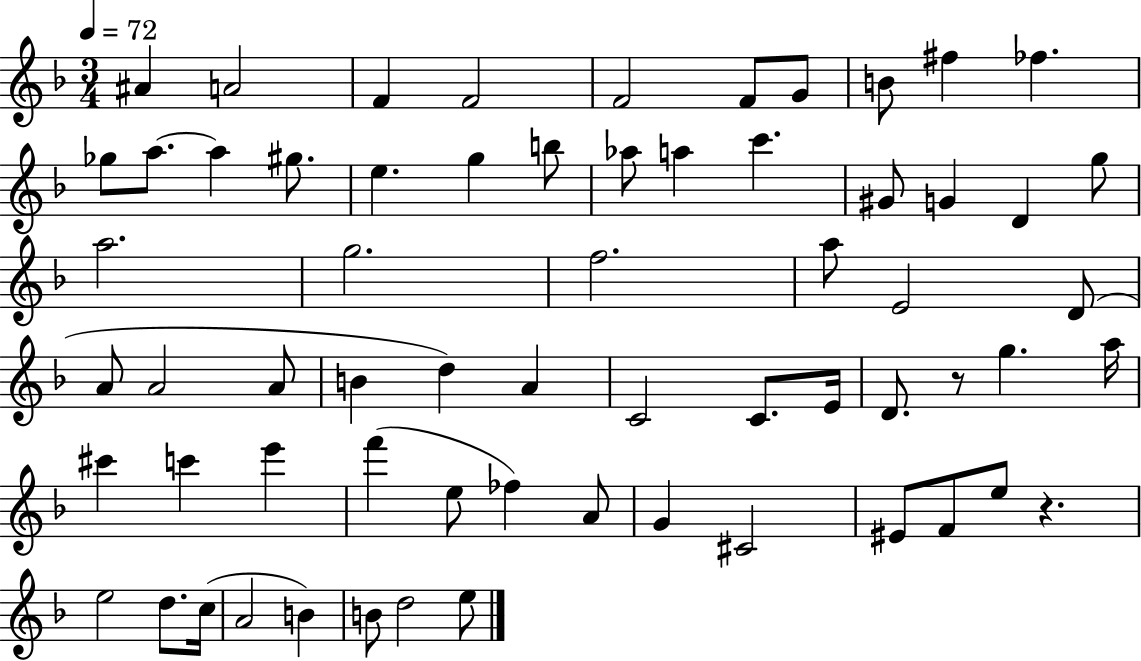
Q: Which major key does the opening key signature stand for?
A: F major